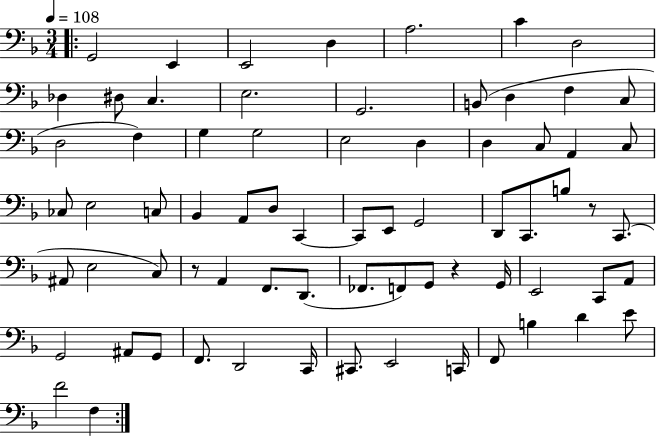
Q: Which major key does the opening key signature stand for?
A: F major